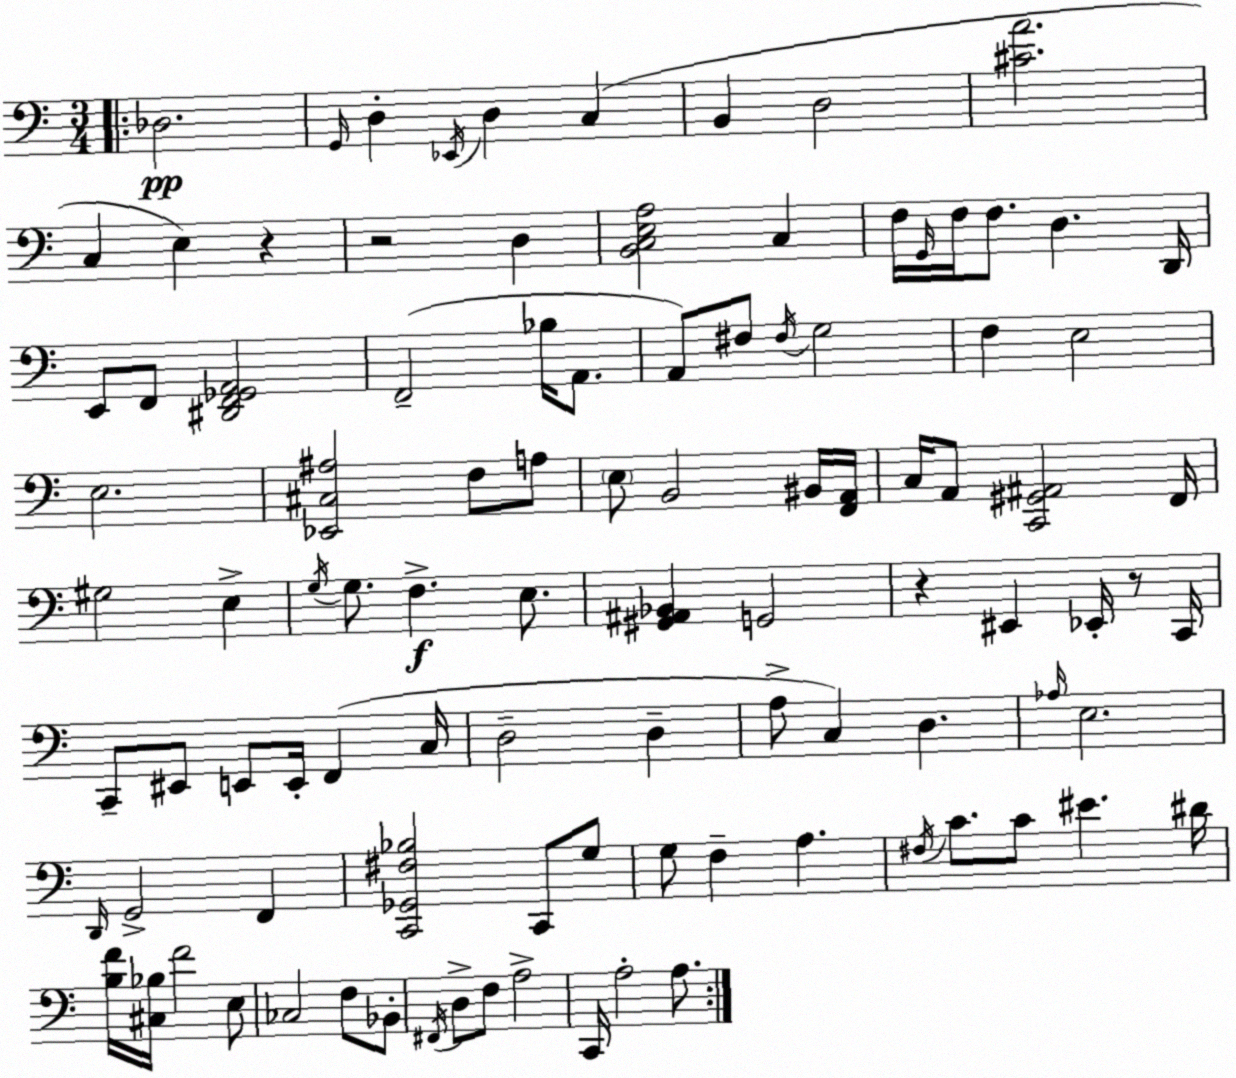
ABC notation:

X:1
T:
M:3/4
L:1/8
K:C clef=bass
|: !pp!_D,6 | {G,,/2} .D,2 {/_E,,/2} D,2 (C,2 | B,,2 D,4 | [^CA]6 |
C,2 E,2) z2 | z4 D,2 | [B,,C,E,A,]4 C,2 | F,/2 {G,,/2} F,/2 F,3/2 D,3 D,,/2 |
E,, F,, [^D,,F,,_G,,A,,]4 | (!tenuto!F,,4 _B,/2 A,,3/2 | A,,) ^F, {/^F,/2} G,4 | F,2 E,4 |
E,6 | [_E,,^C,^A,]4 F, =A, | E, B,,4 ^B,,/2 [F,,A,,]/2 | C,/2 A,, [C,,^G,,^A,,]4 F,,/2 |
^G,4 !accent!E,2 | {/G,/2} G,3/2 !f!!accent!F,3 E,3/2 | [^G,,^A,,_B,,]2 =G,,4 | z2 ^E,,2 ._E,,/2 z C,,/2 |
!tenuto!C,, ^E,, =E,, .=E,,/2 (F,,2 C,/2 | !tenuto!D,4 !tenuto!D,2 | !accent!A, C,2) D,3 | {_A,/2} E,6 |
{D,,/2} !accent!G,,4 F,,2 | [C,,_G,,^F,_B,]4 C,, =G, | G, !tenuto!F,2 A,3 | {/^F,/2} C3/2 C ^E3 ^D/2 |
[B,F]/2 [^C,_B,]/2 F4 E, | _C,4 F, ._B,, | {/^F,,/2} !accent!D, =F, !accent!A,4 | C,,/2 .A,4 A,3/2 :|